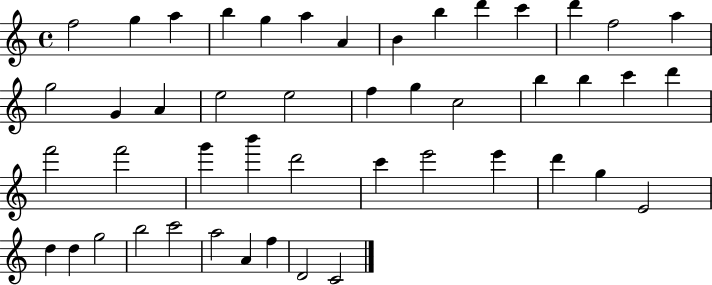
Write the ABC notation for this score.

X:1
T:
M:C
L:1/8
K:C
f4 g2 a2 | b2 g2 a2 A2 | B2 b2 d'2 c'2 | d'2 f4 a2 |
g4 G2 A2 | e4 e4 | f2 g2 c4 | b2 b2 c'2 d'2 |
f'4 f'4 | g'2 b'2 d'4 | c'2 e'4 e'2 | d'2 g2 E4 |
d2 d2 g4 | b4 c'4 | a4 A2 f2 | D4 C4 |]